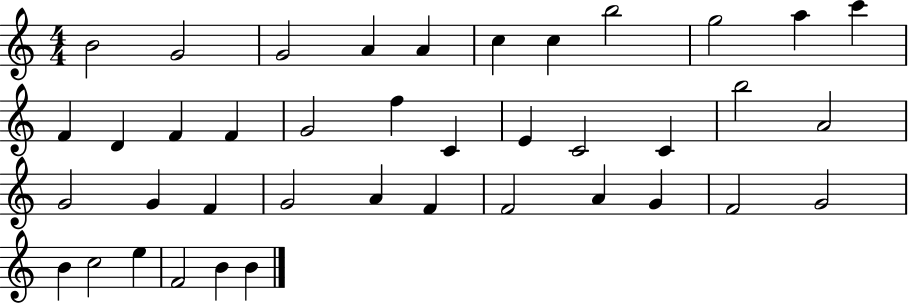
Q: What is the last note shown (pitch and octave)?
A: B4